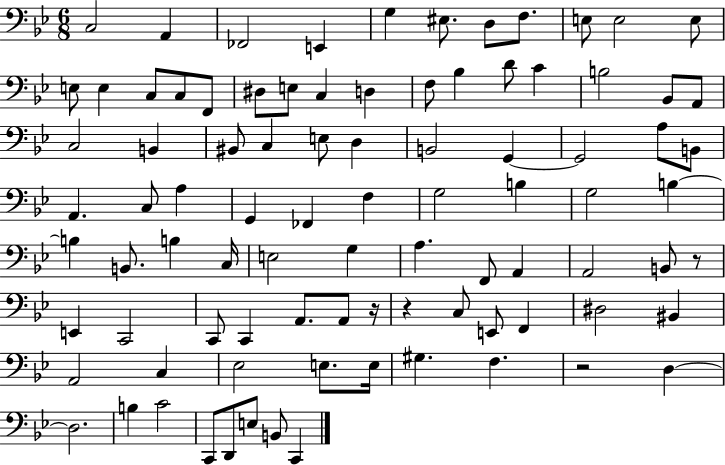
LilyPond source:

{
  \clef bass
  \numericTimeSignature
  \time 6/8
  \key bes \major
  c2 a,4 | fes,2 e,4 | g4 eis8. d8 f8. | e8 e2 e8 | \break e8 e4 c8 c8 f,8 | dis8 e8 c4 d4 | f8 bes4 d'8 c'4 | b2 bes,8 a,8 | \break c2 b,4 | bis,8 c4 e8 d4 | b,2 g,4~ | g,2 a8 b,8 | \break a,4. c8 a4 | g,4 fes,4 f4 | g2 b4 | g2 b4~ | \break b4 b,8. b4 c16 | e2 g4 | a4. f,8 a,4 | a,2 b,8 r8 | \break e,4 c,2 | c,8 c,4 a,8. a,8 r16 | r4 c8 e,8 f,4 | dis2 bis,4 | \break a,2 c4 | ees2 e8. e16 | gis4. f4. | r2 d4~ | \break d2. | b4 c'2 | c,8 d,8 e8 b,8 c,4 | \bar "|."
}